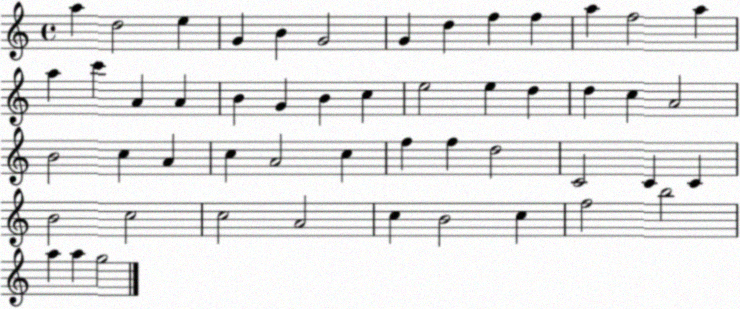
X:1
T:
M:C
L:1/8
K:C
a2 d4 e2 | G2 B2 G4 | G2 d2 f2 f2 | a2 f4 a2 |
a2 c'2 A2 A2 | B2 G2 B2 c2 | e4 e2 d2 | d2 c2 A4 |
B4 c2 A2 | c2 A4 c2 | f2 f2 d4 | C4 C2 C2 |
B4 c4 | c4 A4 | c2 B4 c2 | f4 b4 |
a2 a2 g4 |]